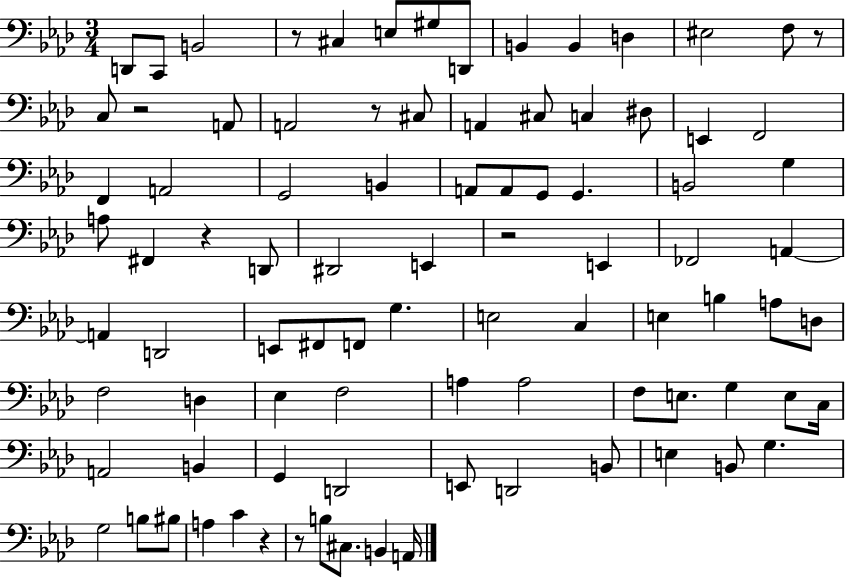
X:1
T:
M:3/4
L:1/8
K:Ab clef=bass
=D,, C,, =B,,4 | z ^C,2 =E, ^G, =D,, | =B,,2 =B,,2 =D,2 | ^E,4 F, z |
C, z4 =A,, | =A,,4 z ^C, | =A,,2 ^C, =C,2 ^D, | =E,,2 F,,4 |
F,,2 =A,,4 | G,,4 =B,,2 | =A,, =A,, G,, G,,3 | =B,,4 G,2 |
=A, ^F,,2 z2 =D,, | ^D,,4 =E,,2 | z4 =E,,2 | _F,,4 =A,,2- |
=A,,2 =D,,4 | =E,, ^F,, =F,, G,3 | =E,4 C,2 | =E,2 =B,2 =A, =D, |
F,4 =D,2 | E,2 F,4 | =A,2 =A,4 | F, =E,3/2 G,2 =E, C,/2 |
=A,,4 =B,,2 | G,,2 =D,,4 | =E,, =D,,4 =B,, | =E,2 =B,, G,3 |
G,4 =B, ^B, | =A,2 C2 z2 | z =B, ^C,3/2 =B,,2 =A,,/2 |]